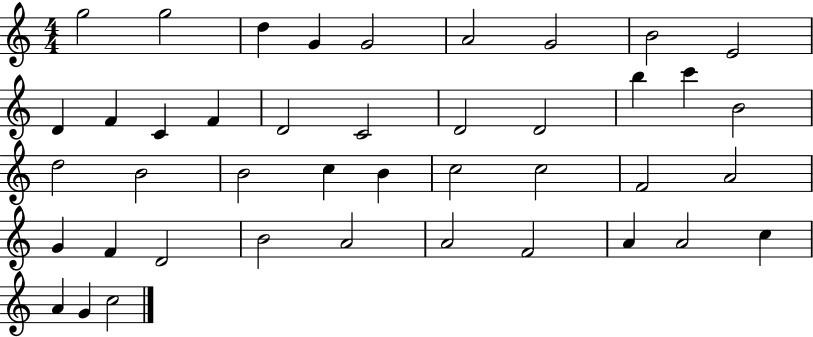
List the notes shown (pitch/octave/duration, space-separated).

G5/h G5/h D5/q G4/q G4/h A4/h G4/h B4/h E4/h D4/q F4/q C4/q F4/q D4/h C4/h D4/h D4/h B5/q C6/q B4/h D5/h B4/h B4/h C5/q B4/q C5/h C5/h F4/h A4/h G4/q F4/q D4/h B4/h A4/h A4/h F4/h A4/q A4/h C5/q A4/q G4/q C5/h